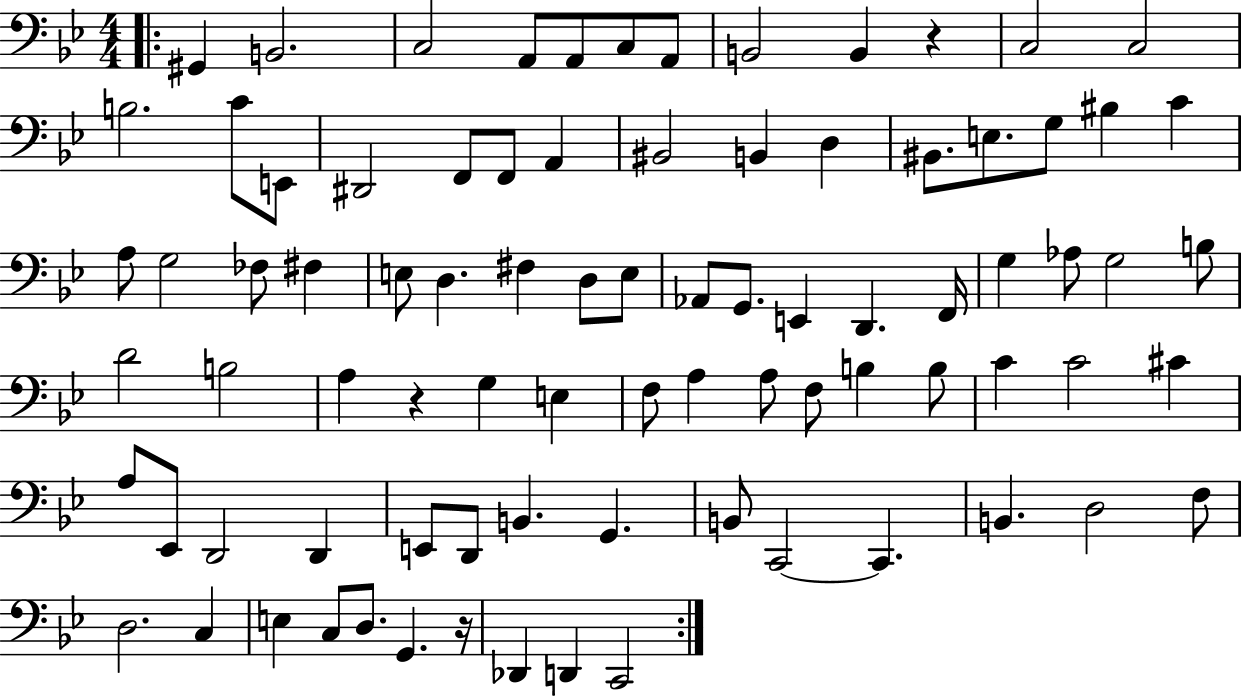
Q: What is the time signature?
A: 4/4